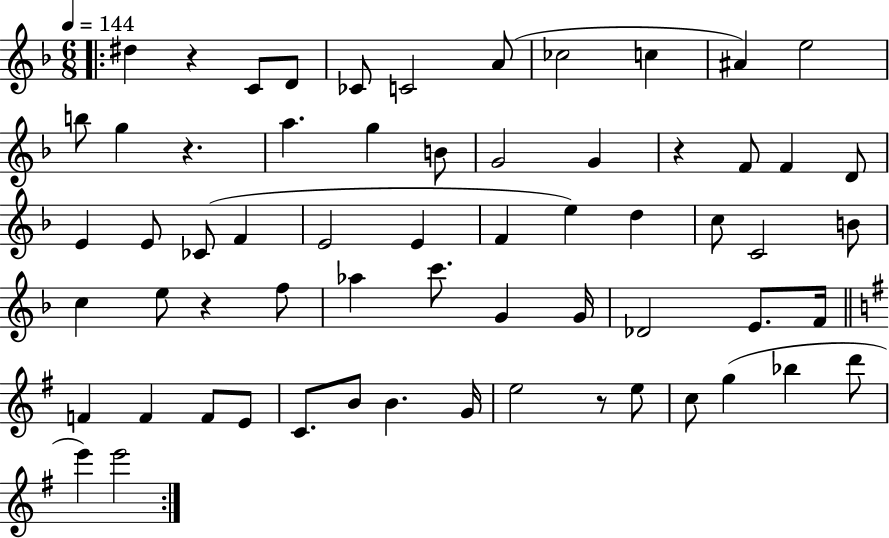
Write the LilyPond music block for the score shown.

{
  \clef treble
  \numericTimeSignature
  \time 6/8
  \key f \major
  \tempo 4 = 144
  \repeat volta 2 { \bar ".|:" dis''4 r4 c'8 d'8 | ces'8 c'2 a'8( | ces''2 c''4 | ais'4) e''2 | \break b''8 g''4 r4. | a''4. g''4 b'8 | g'2 g'4 | r4 f'8 f'4 d'8 | \break e'4 e'8 ces'8( f'4 | e'2 e'4 | f'4 e''4) d''4 | c''8 c'2 b'8 | \break c''4 e''8 r4 f''8 | aes''4 c'''8. g'4 g'16 | des'2 e'8. f'16 | \bar "||" \break \key e \minor f'4 f'4 f'8 e'8 | c'8. b'8 b'4. g'16 | e''2 r8 e''8 | c''8 g''4( bes''4 d'''8 | \break e'''4) e'''2 | }
}